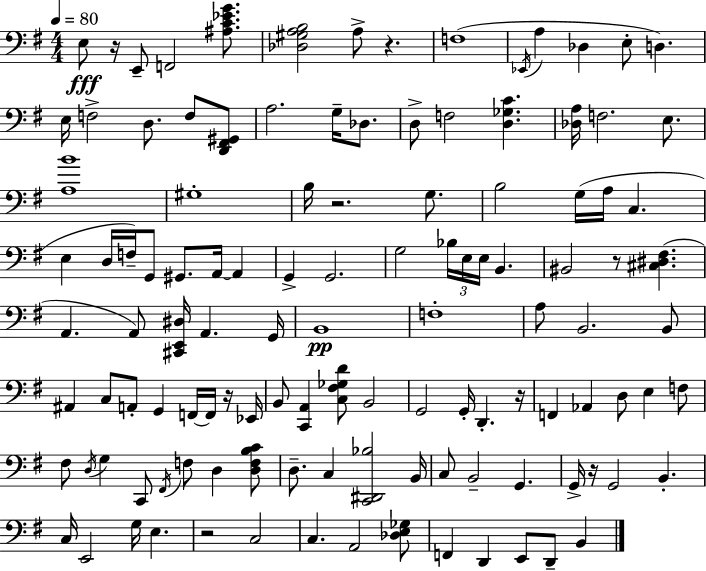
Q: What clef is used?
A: bass